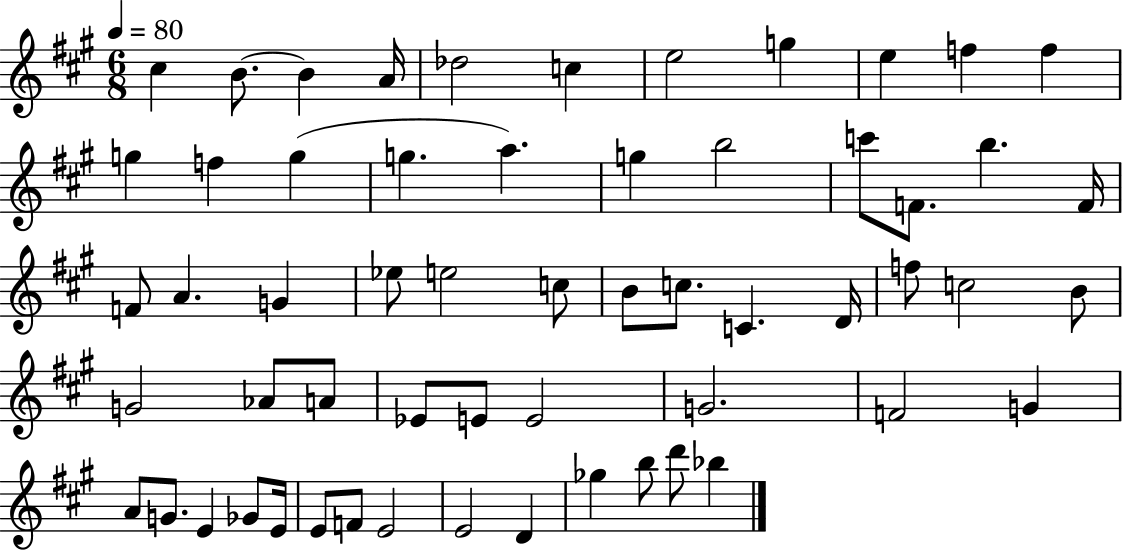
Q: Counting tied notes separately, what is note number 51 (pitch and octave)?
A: F4